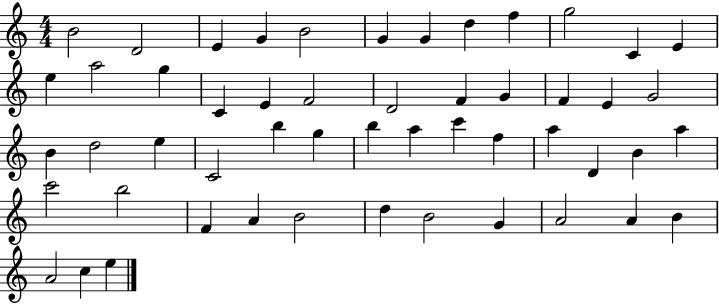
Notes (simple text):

B4/h D4/h E4/q G4/q B4/h G4/q G4/q D5/q F5/q G5/h C4/q E4/q E5/q A5/h G5/q C4/q E4/q F4/h D4/h F4/q G4/q F4/q E4/q G4/h B4/q D5/h E5/q C4/h B5/q G5/q B5/q A5/q C6/q F5/q A5/q D4/q B4/q A5/q C6/h B5/h F4/q A4/q B4/h D5/q B4/h G4/q A4/h A4/q B4/q A4/h C5/q E5/q